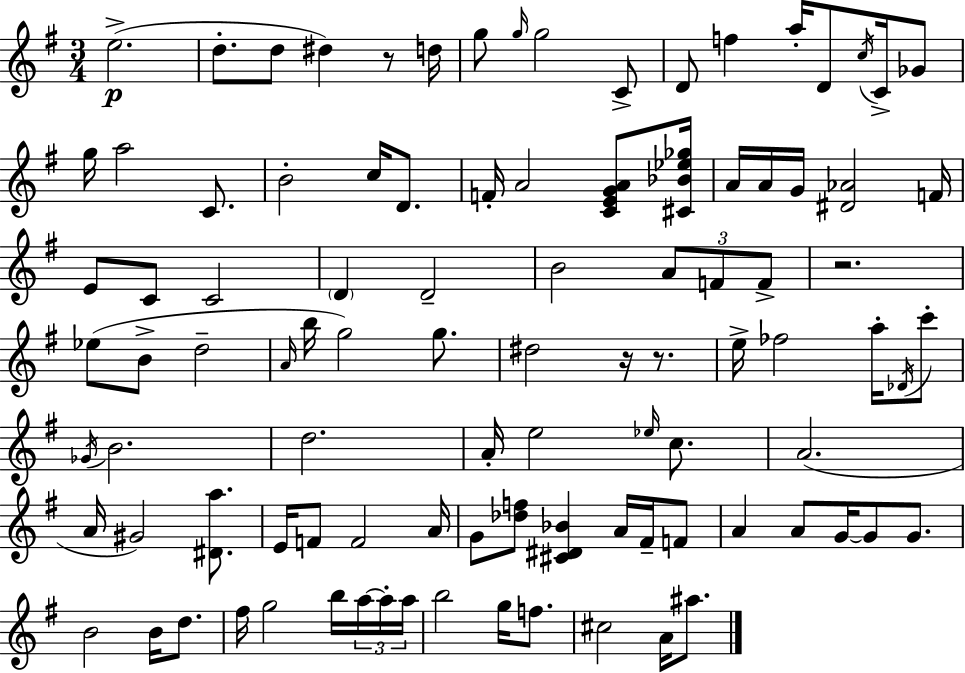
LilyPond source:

{
  \clef treble
  \numericTimeSignature
  \time 3/4
  \key g \major
  e''2.->(\p | d''8.-. d''8 dis''4) r8 d''16 | g''8 \grace { g''16 } g''2 c'8-> | d'8 f''4 a''16-. d'8 \acciaccatura { c''16 } c'16-> ges'8 | \break g''16 a''2 c'8. | b'2-. c''16 d'8. | f'16-. a'2 <c' e' g' a'>8 <cis' bes' ees'' ges''>16 | a'16 a'16 g'16 <dis' aes'>2 f'16 | \break e'8 c'8 c'2 | \parenthesize d'4 d'2-- | b'2 \tuplet 3/2 { a'8 f'8 f'8-> } | r2. | \break ees''8( b'8-> d''2-- | \grace { a'16 } b''16 g''2) g''8. | dis''2 r16 r8. | e''16-> fes''2 a''16-. \acciaccatura { des'16 } c'''8-. | \break \acciaccatura { ges'16 } b'2. | d''2. | a'16-. e''2 \grace { ees''16 } c''8. | a'2.( | \break a'16 gis'2) <dis' a''>8. | e'16 f'8 f'2 a'16 | g'8 <des'' f''>8 <cis' dis' bes'>4 a'16 fis'16-- f'8 | a'4 a'8 g'16~ g'8 g'8. | \break b'2 b'16 d''8. | fis''16 g''2 b''16 \tuplet 3/2 { a''16~ a''16-. a''16 } | b''2 g''16 f''8. | cis''2 a'16 ais''8. | \break \bar "|."
}